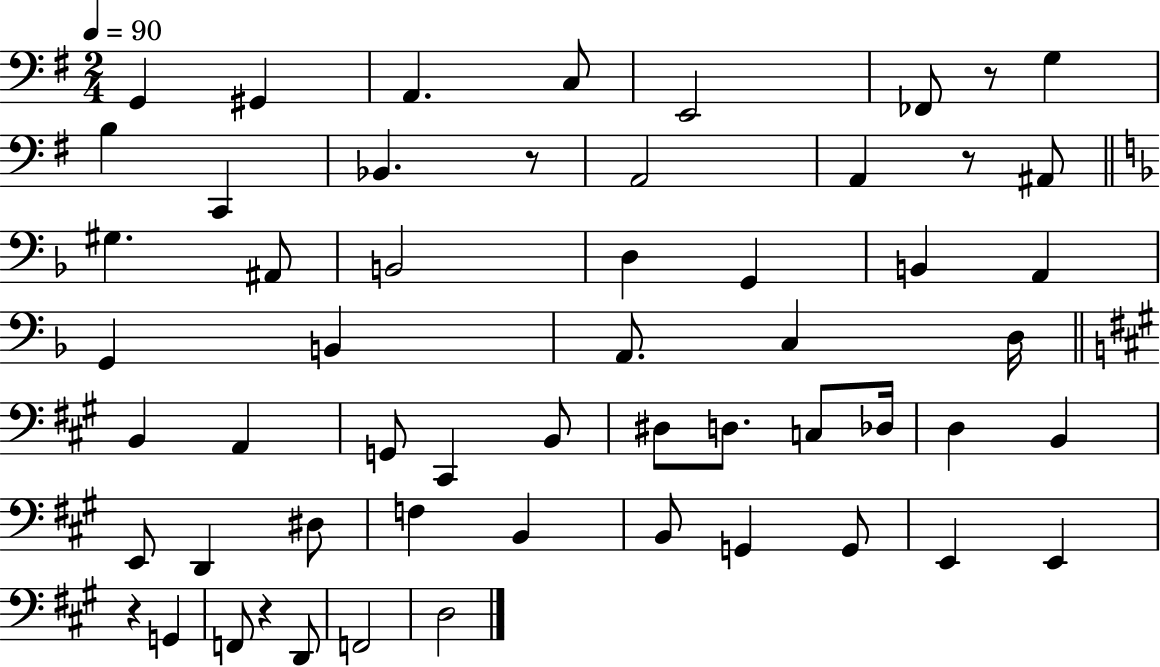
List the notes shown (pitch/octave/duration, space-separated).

G2/q G#2/q A2/q. C3/e E2/h Fb2/e R/e G3/q B3/q C2/q Bb2/q. R/e A2/h A2/q R/e A#2/e G#3/q. A#2/e B2/h D3/q G2/q B2/q A2/q G2/q B2/q A2/e. C3/q D3/s B2/q A2/q G2/e C#2/q B2/e D#3/e D3/e. C3/e Db3/s D3/q B2/q E2/e D2/q D#3/e F3/q B2/q B2/e G2/q G2/e E2/q E2/q R/q G2/q F2/e R/q D2/e F2/h D3/h